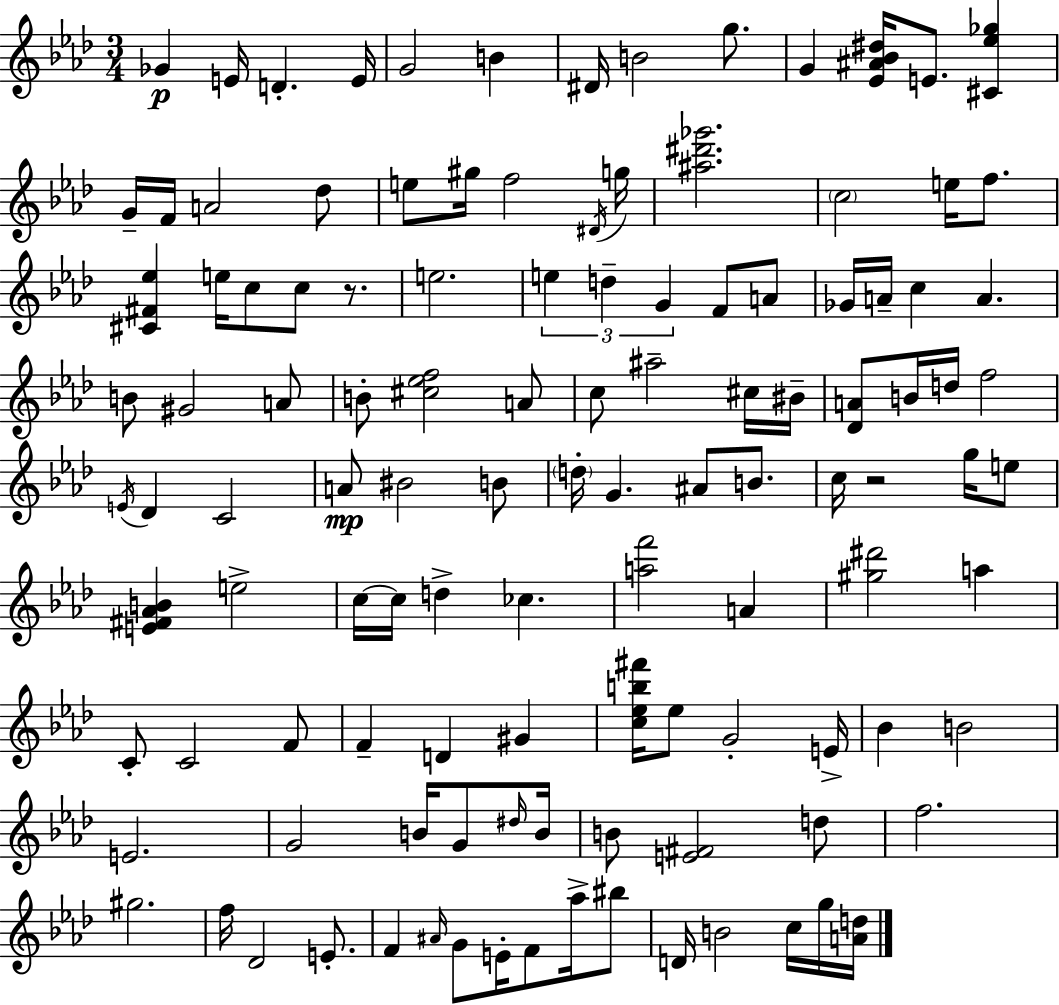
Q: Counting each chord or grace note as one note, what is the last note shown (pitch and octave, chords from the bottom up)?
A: [A4,D5]